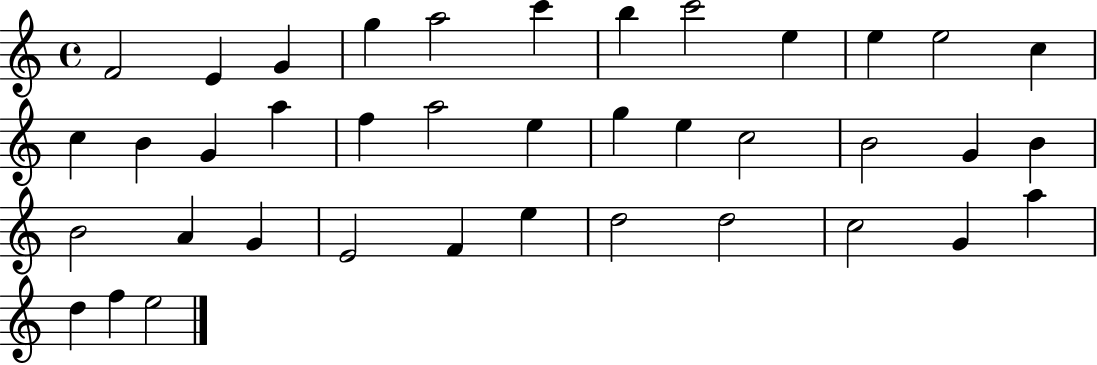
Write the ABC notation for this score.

X:1
T:
M:C
L:1/8
K:C
F4 E2 G2 | g2 a4 c'2 | b2 c'4 e2 | e2 e4 c2 |
c2 B2 G2 a2 | f2 a4 e2 | g2 e2 c4 | B4 G2 B2 |
B4 A2 G2 | E4 F2 e2 | d4 d4 | c4 G2 a2 |
d2 f2 e4 |]